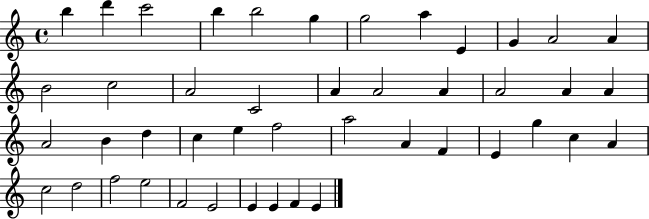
B5/q D6/q C6/h B5/q B5/h G5/q G5/h A5/q E4/q G4/q A4/h A4/q B4/h C5/h A4/h C4/h A4/q A4/h A4/q A4/h A4/q A4/q A4/h B4/q D5/q C5/q E5/q F5/h A5/h A4/q F4/q E4/q G5/q C5/q A4/q C5/h D5/h F5/h E5/h F4/h E4/h E4/q E4/q F4/q E4/q